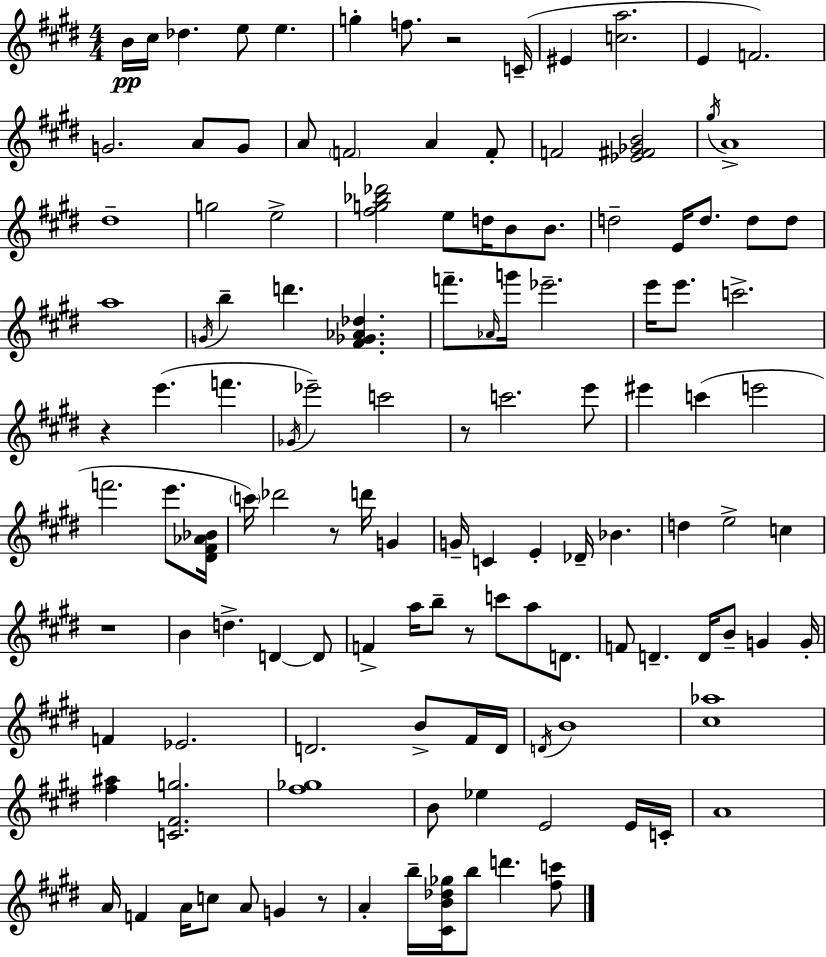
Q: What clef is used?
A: treble